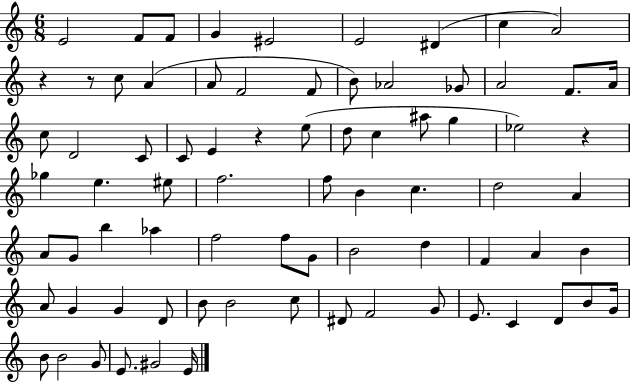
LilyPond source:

{
  \clef treble
  \numericTimeSignature
  \time 6/8
  \key c \major
  e'2 f'8 f'8 | g'4 eis'2 | e'2 dis'4( | c''4 a'2) | \break r4 r8 c''8 a'4( | a'8 f'2 f'8 | b'8) aes'2 ges'8 | a'2 f'8. a'16 | \break c''8 d'2 c'8 | c'8 e'4 r4 e''8( | d''8 c''4 ais''8 g''4 | ees''2) r4 | \break ges''4 e''4. eis''8 | f''2. | f''8 b'4 c''4. | d''2 a'4 | \break a'8 g'8 b''4 aes''4 | f''2 f''8 g'8 | b'2 d''4 | f'4 a'4 b'4 | \break a'8 g'4 g'4 d'8 | b'8 b'2 c''8 | dis'8 f'2 g'8 | e'8. c'4 d'8 b'8 g'16 | \break b'8 b'2 g'8 | e'8. gis'2 e'16 | \bar "|."
}